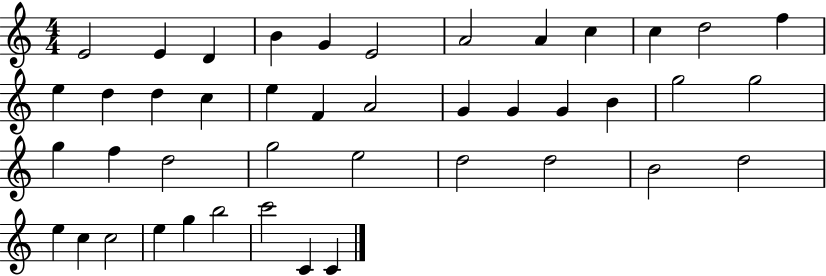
{
  \clef treble
  \numericTimeSignature
  \time 4/4
  \key c \major
  e'2 e'4 d'4 | b'4 g'4 e'2 | a'2 a'4 c''4 | c''4 d''2 f''4 | \break e''4 d''4 d''4 c''4 | e''4 f'4 a'2 | g'4 g'4 g'4 b'4 | g''2 g''2 | \break g''4 f''4 d''2 | g''2 e''2 | d''2 d''2 | b'2 d''2 | \break e''4 c''4 c''2 | e''4 g''4 b''2 | c'''2 c'4 c'4 | \bar "|."
}